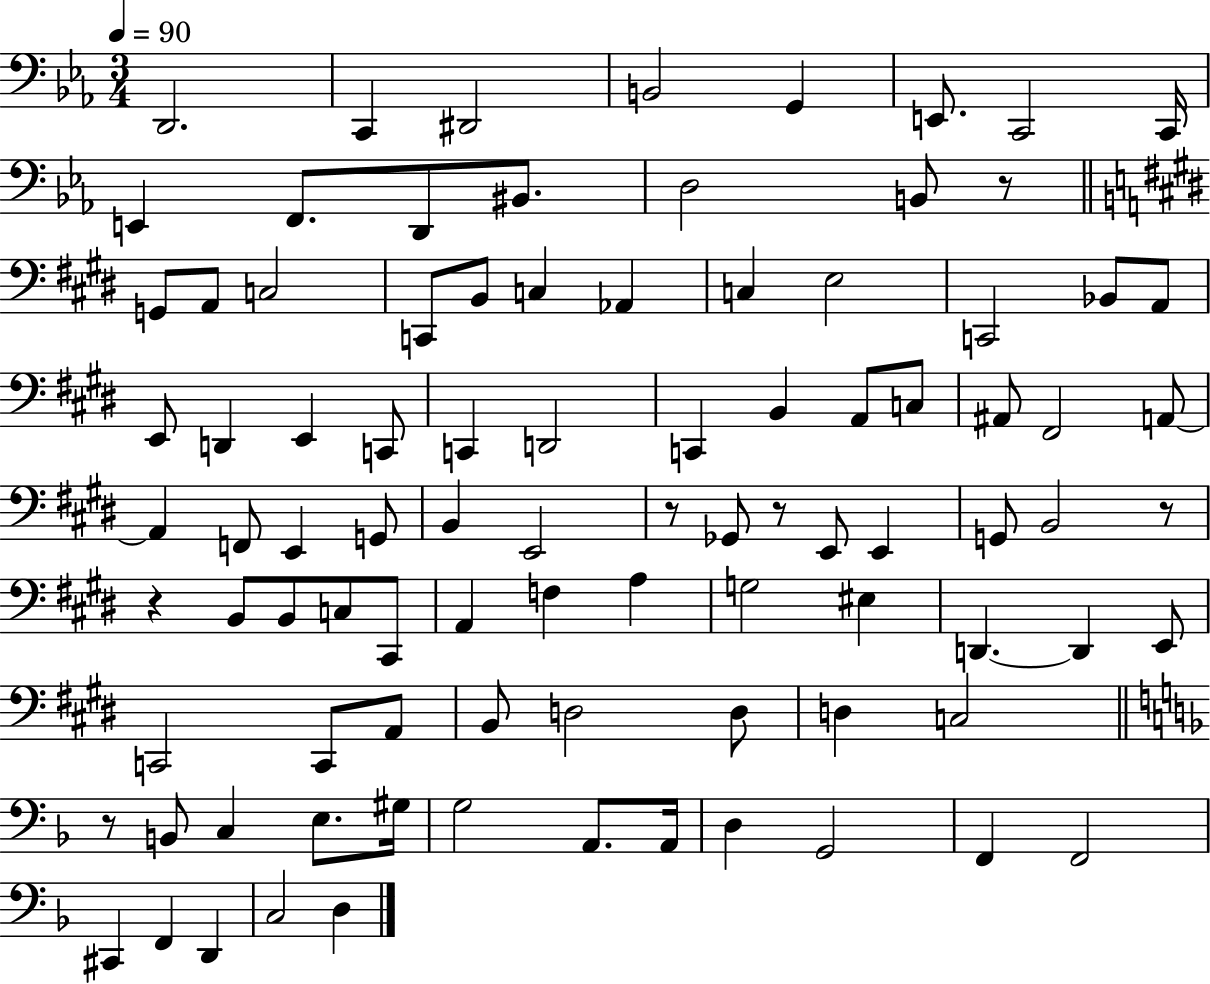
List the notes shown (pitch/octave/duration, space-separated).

D2/h. C2/q D#2/h B2/h G2/q E2/e. C2/h C2/s E2/q F2/e. D2/e B#2/e. D3/h B2/e R/e G2/e A2/e C3/h C2/e B2/e C3/q Ab2/q C3/q E3/h C2/h Bb2/e A2/e E2/e D2/q E2/q C2/e C2/q D2/h C2/q B2/q A2/e C3/e A#2/e F#2/h A2/e A2/q F2/e E2/q G2/e B2/q E2/h R/e Gb2/e R/e E2/e E2/q G2/e B2/h R/e R/q B2/e B2/e C3/e C#2/e A2/q F3/q A3/q G3/h E#3/q D2/q. D2/q E2/e C2/h C2/e A2/e B2/e D3/h D3/e D3/q C3/h R/e B2/e C3/q E3/e. G#3/s G3/h A2/e. A2/s D3/q G2/h F2/q F2/h C#2/q F2/q D2/q C3/h D3/q